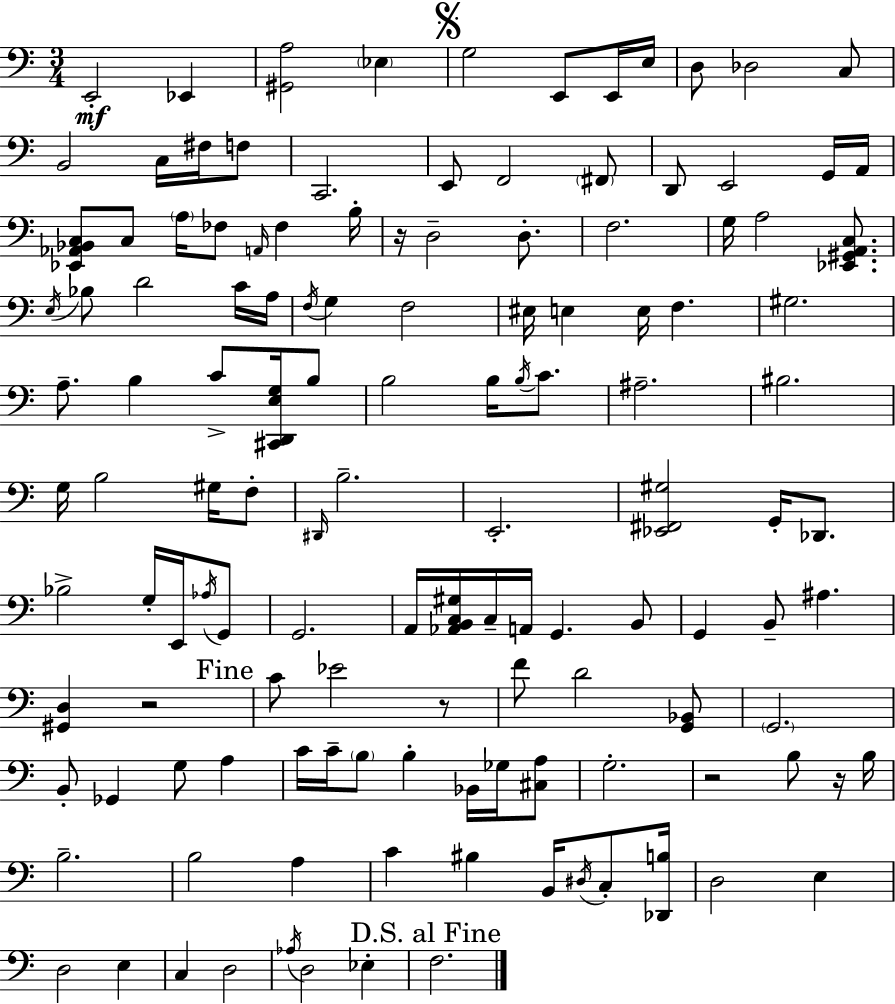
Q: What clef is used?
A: bass